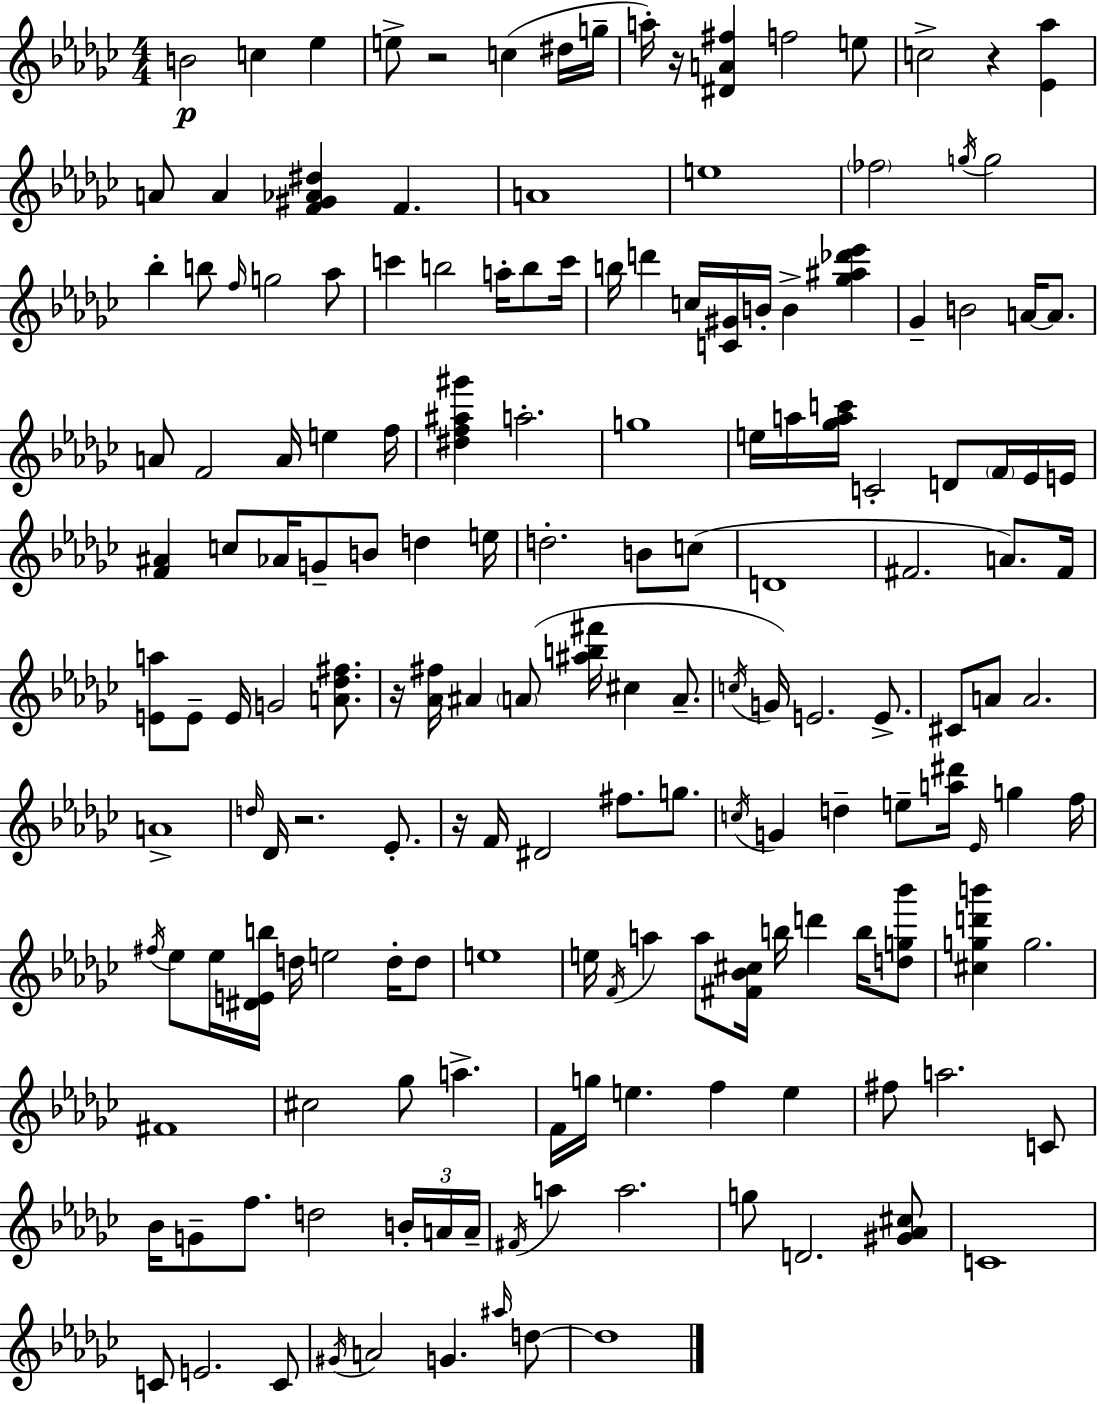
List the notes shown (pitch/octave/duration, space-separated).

B4/h C5/q Eb5/q E5/e R/h C5/q D#5/s G5/s A5/s R/s [D#4,A4,F#5]/q F5/h E5/e C5/h R/q [Eb4,Ab5]/q A4/e A4/q [F4,G#4,Ab4,D#5]/q F4/q. A4/w E5/w Fb5/h {G5/s} G5/h Bb5/q B5/e {F5/s} G5/h Ab5/e C6/q B5/h A5/s B5/e C6/s B5/s D6/q C5/s [C4,G#4]/s B4/s B4/q [Gb5,A#5,Db6,Eb6]/q Gb4/q B4/h A4/s A4/e. A4/e F4/h A4/s E5/q F5/s [D#5,F5,A#5,G#6]/q A5/h. G5/w E5/s A5/s [Gb5,A5,C6]/s C4/h D4/e F4/s Eb4/s E4/s [F4,A#4]/q C5/e Ab4/s G4/e B4/e D5/q E5/s D5/h. B4/e C5/e D4/w F#4/h. A4/e. F#4/s [E4,A5]/e E4/e E4/s G4/h [A4,Db5,F#5]/e. R/s [Ab4,F#5]/s A#4/q A4/e [A#5,B5,F#6]/s C#5/q A4/e. {C5/s} G4/s E4/h. E4/e. C#4/e A4/e A4/h. A4/w {D5/s} Db4/s R/h. Eb4/e. R/s F4/s D#4/h F#5/e. G5/e. {C5/s} G4/q D5/q E5/e [A5,D#6]/s {Eb4/s} G5/q F5/s {F#5/s} Eb5/e Eb5/s [D#4,E4,B5]/s D5/s E5/h D5/s D5/e E5/w E5/s {F4/s} A5/q A5/e [F#4,Bb4,C#5]/s B5/s D6/q B5/s [D5,G5,Bb6]/e [C#5,G5,D6,B6]/q G5/h. F#4/w C#5/h Gb5/e A5/q. F4/s G5/s E5/q. F5/q E5/q F#5/e A5/h. C4/e Bb4/s G4/e F5/e. D5/h 3(B4/s A4/s A4/s) {F#4/s} A5/q A5/h. G5/e D4/h. [G#4,Ab4,C#5]/e C4/w C4/e E4/h. C4/e {G#4/s} A4/h G4/q. {A#5/s} D5/e D5/w